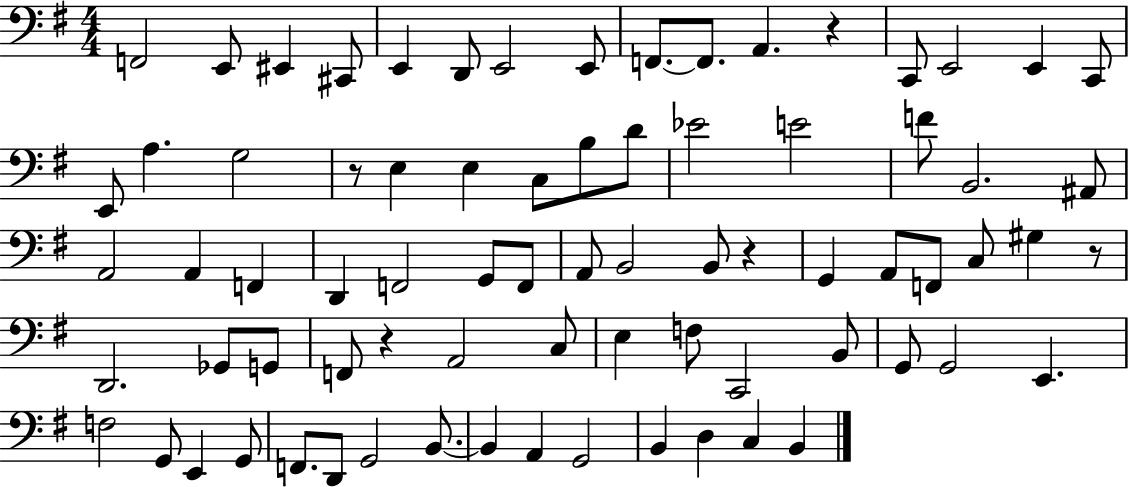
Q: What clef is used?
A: bass